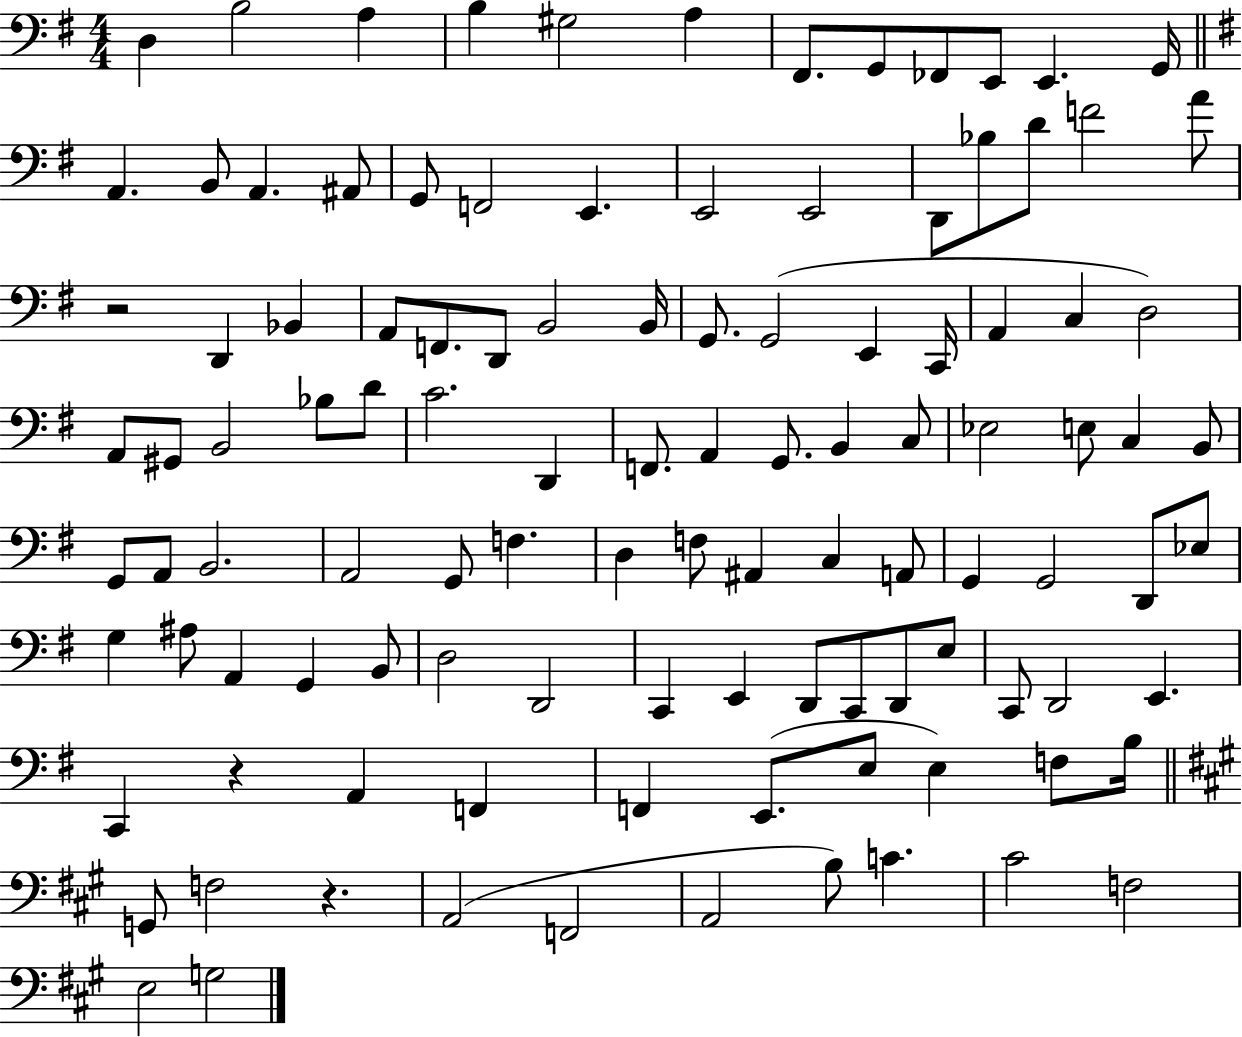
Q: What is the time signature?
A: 4/4